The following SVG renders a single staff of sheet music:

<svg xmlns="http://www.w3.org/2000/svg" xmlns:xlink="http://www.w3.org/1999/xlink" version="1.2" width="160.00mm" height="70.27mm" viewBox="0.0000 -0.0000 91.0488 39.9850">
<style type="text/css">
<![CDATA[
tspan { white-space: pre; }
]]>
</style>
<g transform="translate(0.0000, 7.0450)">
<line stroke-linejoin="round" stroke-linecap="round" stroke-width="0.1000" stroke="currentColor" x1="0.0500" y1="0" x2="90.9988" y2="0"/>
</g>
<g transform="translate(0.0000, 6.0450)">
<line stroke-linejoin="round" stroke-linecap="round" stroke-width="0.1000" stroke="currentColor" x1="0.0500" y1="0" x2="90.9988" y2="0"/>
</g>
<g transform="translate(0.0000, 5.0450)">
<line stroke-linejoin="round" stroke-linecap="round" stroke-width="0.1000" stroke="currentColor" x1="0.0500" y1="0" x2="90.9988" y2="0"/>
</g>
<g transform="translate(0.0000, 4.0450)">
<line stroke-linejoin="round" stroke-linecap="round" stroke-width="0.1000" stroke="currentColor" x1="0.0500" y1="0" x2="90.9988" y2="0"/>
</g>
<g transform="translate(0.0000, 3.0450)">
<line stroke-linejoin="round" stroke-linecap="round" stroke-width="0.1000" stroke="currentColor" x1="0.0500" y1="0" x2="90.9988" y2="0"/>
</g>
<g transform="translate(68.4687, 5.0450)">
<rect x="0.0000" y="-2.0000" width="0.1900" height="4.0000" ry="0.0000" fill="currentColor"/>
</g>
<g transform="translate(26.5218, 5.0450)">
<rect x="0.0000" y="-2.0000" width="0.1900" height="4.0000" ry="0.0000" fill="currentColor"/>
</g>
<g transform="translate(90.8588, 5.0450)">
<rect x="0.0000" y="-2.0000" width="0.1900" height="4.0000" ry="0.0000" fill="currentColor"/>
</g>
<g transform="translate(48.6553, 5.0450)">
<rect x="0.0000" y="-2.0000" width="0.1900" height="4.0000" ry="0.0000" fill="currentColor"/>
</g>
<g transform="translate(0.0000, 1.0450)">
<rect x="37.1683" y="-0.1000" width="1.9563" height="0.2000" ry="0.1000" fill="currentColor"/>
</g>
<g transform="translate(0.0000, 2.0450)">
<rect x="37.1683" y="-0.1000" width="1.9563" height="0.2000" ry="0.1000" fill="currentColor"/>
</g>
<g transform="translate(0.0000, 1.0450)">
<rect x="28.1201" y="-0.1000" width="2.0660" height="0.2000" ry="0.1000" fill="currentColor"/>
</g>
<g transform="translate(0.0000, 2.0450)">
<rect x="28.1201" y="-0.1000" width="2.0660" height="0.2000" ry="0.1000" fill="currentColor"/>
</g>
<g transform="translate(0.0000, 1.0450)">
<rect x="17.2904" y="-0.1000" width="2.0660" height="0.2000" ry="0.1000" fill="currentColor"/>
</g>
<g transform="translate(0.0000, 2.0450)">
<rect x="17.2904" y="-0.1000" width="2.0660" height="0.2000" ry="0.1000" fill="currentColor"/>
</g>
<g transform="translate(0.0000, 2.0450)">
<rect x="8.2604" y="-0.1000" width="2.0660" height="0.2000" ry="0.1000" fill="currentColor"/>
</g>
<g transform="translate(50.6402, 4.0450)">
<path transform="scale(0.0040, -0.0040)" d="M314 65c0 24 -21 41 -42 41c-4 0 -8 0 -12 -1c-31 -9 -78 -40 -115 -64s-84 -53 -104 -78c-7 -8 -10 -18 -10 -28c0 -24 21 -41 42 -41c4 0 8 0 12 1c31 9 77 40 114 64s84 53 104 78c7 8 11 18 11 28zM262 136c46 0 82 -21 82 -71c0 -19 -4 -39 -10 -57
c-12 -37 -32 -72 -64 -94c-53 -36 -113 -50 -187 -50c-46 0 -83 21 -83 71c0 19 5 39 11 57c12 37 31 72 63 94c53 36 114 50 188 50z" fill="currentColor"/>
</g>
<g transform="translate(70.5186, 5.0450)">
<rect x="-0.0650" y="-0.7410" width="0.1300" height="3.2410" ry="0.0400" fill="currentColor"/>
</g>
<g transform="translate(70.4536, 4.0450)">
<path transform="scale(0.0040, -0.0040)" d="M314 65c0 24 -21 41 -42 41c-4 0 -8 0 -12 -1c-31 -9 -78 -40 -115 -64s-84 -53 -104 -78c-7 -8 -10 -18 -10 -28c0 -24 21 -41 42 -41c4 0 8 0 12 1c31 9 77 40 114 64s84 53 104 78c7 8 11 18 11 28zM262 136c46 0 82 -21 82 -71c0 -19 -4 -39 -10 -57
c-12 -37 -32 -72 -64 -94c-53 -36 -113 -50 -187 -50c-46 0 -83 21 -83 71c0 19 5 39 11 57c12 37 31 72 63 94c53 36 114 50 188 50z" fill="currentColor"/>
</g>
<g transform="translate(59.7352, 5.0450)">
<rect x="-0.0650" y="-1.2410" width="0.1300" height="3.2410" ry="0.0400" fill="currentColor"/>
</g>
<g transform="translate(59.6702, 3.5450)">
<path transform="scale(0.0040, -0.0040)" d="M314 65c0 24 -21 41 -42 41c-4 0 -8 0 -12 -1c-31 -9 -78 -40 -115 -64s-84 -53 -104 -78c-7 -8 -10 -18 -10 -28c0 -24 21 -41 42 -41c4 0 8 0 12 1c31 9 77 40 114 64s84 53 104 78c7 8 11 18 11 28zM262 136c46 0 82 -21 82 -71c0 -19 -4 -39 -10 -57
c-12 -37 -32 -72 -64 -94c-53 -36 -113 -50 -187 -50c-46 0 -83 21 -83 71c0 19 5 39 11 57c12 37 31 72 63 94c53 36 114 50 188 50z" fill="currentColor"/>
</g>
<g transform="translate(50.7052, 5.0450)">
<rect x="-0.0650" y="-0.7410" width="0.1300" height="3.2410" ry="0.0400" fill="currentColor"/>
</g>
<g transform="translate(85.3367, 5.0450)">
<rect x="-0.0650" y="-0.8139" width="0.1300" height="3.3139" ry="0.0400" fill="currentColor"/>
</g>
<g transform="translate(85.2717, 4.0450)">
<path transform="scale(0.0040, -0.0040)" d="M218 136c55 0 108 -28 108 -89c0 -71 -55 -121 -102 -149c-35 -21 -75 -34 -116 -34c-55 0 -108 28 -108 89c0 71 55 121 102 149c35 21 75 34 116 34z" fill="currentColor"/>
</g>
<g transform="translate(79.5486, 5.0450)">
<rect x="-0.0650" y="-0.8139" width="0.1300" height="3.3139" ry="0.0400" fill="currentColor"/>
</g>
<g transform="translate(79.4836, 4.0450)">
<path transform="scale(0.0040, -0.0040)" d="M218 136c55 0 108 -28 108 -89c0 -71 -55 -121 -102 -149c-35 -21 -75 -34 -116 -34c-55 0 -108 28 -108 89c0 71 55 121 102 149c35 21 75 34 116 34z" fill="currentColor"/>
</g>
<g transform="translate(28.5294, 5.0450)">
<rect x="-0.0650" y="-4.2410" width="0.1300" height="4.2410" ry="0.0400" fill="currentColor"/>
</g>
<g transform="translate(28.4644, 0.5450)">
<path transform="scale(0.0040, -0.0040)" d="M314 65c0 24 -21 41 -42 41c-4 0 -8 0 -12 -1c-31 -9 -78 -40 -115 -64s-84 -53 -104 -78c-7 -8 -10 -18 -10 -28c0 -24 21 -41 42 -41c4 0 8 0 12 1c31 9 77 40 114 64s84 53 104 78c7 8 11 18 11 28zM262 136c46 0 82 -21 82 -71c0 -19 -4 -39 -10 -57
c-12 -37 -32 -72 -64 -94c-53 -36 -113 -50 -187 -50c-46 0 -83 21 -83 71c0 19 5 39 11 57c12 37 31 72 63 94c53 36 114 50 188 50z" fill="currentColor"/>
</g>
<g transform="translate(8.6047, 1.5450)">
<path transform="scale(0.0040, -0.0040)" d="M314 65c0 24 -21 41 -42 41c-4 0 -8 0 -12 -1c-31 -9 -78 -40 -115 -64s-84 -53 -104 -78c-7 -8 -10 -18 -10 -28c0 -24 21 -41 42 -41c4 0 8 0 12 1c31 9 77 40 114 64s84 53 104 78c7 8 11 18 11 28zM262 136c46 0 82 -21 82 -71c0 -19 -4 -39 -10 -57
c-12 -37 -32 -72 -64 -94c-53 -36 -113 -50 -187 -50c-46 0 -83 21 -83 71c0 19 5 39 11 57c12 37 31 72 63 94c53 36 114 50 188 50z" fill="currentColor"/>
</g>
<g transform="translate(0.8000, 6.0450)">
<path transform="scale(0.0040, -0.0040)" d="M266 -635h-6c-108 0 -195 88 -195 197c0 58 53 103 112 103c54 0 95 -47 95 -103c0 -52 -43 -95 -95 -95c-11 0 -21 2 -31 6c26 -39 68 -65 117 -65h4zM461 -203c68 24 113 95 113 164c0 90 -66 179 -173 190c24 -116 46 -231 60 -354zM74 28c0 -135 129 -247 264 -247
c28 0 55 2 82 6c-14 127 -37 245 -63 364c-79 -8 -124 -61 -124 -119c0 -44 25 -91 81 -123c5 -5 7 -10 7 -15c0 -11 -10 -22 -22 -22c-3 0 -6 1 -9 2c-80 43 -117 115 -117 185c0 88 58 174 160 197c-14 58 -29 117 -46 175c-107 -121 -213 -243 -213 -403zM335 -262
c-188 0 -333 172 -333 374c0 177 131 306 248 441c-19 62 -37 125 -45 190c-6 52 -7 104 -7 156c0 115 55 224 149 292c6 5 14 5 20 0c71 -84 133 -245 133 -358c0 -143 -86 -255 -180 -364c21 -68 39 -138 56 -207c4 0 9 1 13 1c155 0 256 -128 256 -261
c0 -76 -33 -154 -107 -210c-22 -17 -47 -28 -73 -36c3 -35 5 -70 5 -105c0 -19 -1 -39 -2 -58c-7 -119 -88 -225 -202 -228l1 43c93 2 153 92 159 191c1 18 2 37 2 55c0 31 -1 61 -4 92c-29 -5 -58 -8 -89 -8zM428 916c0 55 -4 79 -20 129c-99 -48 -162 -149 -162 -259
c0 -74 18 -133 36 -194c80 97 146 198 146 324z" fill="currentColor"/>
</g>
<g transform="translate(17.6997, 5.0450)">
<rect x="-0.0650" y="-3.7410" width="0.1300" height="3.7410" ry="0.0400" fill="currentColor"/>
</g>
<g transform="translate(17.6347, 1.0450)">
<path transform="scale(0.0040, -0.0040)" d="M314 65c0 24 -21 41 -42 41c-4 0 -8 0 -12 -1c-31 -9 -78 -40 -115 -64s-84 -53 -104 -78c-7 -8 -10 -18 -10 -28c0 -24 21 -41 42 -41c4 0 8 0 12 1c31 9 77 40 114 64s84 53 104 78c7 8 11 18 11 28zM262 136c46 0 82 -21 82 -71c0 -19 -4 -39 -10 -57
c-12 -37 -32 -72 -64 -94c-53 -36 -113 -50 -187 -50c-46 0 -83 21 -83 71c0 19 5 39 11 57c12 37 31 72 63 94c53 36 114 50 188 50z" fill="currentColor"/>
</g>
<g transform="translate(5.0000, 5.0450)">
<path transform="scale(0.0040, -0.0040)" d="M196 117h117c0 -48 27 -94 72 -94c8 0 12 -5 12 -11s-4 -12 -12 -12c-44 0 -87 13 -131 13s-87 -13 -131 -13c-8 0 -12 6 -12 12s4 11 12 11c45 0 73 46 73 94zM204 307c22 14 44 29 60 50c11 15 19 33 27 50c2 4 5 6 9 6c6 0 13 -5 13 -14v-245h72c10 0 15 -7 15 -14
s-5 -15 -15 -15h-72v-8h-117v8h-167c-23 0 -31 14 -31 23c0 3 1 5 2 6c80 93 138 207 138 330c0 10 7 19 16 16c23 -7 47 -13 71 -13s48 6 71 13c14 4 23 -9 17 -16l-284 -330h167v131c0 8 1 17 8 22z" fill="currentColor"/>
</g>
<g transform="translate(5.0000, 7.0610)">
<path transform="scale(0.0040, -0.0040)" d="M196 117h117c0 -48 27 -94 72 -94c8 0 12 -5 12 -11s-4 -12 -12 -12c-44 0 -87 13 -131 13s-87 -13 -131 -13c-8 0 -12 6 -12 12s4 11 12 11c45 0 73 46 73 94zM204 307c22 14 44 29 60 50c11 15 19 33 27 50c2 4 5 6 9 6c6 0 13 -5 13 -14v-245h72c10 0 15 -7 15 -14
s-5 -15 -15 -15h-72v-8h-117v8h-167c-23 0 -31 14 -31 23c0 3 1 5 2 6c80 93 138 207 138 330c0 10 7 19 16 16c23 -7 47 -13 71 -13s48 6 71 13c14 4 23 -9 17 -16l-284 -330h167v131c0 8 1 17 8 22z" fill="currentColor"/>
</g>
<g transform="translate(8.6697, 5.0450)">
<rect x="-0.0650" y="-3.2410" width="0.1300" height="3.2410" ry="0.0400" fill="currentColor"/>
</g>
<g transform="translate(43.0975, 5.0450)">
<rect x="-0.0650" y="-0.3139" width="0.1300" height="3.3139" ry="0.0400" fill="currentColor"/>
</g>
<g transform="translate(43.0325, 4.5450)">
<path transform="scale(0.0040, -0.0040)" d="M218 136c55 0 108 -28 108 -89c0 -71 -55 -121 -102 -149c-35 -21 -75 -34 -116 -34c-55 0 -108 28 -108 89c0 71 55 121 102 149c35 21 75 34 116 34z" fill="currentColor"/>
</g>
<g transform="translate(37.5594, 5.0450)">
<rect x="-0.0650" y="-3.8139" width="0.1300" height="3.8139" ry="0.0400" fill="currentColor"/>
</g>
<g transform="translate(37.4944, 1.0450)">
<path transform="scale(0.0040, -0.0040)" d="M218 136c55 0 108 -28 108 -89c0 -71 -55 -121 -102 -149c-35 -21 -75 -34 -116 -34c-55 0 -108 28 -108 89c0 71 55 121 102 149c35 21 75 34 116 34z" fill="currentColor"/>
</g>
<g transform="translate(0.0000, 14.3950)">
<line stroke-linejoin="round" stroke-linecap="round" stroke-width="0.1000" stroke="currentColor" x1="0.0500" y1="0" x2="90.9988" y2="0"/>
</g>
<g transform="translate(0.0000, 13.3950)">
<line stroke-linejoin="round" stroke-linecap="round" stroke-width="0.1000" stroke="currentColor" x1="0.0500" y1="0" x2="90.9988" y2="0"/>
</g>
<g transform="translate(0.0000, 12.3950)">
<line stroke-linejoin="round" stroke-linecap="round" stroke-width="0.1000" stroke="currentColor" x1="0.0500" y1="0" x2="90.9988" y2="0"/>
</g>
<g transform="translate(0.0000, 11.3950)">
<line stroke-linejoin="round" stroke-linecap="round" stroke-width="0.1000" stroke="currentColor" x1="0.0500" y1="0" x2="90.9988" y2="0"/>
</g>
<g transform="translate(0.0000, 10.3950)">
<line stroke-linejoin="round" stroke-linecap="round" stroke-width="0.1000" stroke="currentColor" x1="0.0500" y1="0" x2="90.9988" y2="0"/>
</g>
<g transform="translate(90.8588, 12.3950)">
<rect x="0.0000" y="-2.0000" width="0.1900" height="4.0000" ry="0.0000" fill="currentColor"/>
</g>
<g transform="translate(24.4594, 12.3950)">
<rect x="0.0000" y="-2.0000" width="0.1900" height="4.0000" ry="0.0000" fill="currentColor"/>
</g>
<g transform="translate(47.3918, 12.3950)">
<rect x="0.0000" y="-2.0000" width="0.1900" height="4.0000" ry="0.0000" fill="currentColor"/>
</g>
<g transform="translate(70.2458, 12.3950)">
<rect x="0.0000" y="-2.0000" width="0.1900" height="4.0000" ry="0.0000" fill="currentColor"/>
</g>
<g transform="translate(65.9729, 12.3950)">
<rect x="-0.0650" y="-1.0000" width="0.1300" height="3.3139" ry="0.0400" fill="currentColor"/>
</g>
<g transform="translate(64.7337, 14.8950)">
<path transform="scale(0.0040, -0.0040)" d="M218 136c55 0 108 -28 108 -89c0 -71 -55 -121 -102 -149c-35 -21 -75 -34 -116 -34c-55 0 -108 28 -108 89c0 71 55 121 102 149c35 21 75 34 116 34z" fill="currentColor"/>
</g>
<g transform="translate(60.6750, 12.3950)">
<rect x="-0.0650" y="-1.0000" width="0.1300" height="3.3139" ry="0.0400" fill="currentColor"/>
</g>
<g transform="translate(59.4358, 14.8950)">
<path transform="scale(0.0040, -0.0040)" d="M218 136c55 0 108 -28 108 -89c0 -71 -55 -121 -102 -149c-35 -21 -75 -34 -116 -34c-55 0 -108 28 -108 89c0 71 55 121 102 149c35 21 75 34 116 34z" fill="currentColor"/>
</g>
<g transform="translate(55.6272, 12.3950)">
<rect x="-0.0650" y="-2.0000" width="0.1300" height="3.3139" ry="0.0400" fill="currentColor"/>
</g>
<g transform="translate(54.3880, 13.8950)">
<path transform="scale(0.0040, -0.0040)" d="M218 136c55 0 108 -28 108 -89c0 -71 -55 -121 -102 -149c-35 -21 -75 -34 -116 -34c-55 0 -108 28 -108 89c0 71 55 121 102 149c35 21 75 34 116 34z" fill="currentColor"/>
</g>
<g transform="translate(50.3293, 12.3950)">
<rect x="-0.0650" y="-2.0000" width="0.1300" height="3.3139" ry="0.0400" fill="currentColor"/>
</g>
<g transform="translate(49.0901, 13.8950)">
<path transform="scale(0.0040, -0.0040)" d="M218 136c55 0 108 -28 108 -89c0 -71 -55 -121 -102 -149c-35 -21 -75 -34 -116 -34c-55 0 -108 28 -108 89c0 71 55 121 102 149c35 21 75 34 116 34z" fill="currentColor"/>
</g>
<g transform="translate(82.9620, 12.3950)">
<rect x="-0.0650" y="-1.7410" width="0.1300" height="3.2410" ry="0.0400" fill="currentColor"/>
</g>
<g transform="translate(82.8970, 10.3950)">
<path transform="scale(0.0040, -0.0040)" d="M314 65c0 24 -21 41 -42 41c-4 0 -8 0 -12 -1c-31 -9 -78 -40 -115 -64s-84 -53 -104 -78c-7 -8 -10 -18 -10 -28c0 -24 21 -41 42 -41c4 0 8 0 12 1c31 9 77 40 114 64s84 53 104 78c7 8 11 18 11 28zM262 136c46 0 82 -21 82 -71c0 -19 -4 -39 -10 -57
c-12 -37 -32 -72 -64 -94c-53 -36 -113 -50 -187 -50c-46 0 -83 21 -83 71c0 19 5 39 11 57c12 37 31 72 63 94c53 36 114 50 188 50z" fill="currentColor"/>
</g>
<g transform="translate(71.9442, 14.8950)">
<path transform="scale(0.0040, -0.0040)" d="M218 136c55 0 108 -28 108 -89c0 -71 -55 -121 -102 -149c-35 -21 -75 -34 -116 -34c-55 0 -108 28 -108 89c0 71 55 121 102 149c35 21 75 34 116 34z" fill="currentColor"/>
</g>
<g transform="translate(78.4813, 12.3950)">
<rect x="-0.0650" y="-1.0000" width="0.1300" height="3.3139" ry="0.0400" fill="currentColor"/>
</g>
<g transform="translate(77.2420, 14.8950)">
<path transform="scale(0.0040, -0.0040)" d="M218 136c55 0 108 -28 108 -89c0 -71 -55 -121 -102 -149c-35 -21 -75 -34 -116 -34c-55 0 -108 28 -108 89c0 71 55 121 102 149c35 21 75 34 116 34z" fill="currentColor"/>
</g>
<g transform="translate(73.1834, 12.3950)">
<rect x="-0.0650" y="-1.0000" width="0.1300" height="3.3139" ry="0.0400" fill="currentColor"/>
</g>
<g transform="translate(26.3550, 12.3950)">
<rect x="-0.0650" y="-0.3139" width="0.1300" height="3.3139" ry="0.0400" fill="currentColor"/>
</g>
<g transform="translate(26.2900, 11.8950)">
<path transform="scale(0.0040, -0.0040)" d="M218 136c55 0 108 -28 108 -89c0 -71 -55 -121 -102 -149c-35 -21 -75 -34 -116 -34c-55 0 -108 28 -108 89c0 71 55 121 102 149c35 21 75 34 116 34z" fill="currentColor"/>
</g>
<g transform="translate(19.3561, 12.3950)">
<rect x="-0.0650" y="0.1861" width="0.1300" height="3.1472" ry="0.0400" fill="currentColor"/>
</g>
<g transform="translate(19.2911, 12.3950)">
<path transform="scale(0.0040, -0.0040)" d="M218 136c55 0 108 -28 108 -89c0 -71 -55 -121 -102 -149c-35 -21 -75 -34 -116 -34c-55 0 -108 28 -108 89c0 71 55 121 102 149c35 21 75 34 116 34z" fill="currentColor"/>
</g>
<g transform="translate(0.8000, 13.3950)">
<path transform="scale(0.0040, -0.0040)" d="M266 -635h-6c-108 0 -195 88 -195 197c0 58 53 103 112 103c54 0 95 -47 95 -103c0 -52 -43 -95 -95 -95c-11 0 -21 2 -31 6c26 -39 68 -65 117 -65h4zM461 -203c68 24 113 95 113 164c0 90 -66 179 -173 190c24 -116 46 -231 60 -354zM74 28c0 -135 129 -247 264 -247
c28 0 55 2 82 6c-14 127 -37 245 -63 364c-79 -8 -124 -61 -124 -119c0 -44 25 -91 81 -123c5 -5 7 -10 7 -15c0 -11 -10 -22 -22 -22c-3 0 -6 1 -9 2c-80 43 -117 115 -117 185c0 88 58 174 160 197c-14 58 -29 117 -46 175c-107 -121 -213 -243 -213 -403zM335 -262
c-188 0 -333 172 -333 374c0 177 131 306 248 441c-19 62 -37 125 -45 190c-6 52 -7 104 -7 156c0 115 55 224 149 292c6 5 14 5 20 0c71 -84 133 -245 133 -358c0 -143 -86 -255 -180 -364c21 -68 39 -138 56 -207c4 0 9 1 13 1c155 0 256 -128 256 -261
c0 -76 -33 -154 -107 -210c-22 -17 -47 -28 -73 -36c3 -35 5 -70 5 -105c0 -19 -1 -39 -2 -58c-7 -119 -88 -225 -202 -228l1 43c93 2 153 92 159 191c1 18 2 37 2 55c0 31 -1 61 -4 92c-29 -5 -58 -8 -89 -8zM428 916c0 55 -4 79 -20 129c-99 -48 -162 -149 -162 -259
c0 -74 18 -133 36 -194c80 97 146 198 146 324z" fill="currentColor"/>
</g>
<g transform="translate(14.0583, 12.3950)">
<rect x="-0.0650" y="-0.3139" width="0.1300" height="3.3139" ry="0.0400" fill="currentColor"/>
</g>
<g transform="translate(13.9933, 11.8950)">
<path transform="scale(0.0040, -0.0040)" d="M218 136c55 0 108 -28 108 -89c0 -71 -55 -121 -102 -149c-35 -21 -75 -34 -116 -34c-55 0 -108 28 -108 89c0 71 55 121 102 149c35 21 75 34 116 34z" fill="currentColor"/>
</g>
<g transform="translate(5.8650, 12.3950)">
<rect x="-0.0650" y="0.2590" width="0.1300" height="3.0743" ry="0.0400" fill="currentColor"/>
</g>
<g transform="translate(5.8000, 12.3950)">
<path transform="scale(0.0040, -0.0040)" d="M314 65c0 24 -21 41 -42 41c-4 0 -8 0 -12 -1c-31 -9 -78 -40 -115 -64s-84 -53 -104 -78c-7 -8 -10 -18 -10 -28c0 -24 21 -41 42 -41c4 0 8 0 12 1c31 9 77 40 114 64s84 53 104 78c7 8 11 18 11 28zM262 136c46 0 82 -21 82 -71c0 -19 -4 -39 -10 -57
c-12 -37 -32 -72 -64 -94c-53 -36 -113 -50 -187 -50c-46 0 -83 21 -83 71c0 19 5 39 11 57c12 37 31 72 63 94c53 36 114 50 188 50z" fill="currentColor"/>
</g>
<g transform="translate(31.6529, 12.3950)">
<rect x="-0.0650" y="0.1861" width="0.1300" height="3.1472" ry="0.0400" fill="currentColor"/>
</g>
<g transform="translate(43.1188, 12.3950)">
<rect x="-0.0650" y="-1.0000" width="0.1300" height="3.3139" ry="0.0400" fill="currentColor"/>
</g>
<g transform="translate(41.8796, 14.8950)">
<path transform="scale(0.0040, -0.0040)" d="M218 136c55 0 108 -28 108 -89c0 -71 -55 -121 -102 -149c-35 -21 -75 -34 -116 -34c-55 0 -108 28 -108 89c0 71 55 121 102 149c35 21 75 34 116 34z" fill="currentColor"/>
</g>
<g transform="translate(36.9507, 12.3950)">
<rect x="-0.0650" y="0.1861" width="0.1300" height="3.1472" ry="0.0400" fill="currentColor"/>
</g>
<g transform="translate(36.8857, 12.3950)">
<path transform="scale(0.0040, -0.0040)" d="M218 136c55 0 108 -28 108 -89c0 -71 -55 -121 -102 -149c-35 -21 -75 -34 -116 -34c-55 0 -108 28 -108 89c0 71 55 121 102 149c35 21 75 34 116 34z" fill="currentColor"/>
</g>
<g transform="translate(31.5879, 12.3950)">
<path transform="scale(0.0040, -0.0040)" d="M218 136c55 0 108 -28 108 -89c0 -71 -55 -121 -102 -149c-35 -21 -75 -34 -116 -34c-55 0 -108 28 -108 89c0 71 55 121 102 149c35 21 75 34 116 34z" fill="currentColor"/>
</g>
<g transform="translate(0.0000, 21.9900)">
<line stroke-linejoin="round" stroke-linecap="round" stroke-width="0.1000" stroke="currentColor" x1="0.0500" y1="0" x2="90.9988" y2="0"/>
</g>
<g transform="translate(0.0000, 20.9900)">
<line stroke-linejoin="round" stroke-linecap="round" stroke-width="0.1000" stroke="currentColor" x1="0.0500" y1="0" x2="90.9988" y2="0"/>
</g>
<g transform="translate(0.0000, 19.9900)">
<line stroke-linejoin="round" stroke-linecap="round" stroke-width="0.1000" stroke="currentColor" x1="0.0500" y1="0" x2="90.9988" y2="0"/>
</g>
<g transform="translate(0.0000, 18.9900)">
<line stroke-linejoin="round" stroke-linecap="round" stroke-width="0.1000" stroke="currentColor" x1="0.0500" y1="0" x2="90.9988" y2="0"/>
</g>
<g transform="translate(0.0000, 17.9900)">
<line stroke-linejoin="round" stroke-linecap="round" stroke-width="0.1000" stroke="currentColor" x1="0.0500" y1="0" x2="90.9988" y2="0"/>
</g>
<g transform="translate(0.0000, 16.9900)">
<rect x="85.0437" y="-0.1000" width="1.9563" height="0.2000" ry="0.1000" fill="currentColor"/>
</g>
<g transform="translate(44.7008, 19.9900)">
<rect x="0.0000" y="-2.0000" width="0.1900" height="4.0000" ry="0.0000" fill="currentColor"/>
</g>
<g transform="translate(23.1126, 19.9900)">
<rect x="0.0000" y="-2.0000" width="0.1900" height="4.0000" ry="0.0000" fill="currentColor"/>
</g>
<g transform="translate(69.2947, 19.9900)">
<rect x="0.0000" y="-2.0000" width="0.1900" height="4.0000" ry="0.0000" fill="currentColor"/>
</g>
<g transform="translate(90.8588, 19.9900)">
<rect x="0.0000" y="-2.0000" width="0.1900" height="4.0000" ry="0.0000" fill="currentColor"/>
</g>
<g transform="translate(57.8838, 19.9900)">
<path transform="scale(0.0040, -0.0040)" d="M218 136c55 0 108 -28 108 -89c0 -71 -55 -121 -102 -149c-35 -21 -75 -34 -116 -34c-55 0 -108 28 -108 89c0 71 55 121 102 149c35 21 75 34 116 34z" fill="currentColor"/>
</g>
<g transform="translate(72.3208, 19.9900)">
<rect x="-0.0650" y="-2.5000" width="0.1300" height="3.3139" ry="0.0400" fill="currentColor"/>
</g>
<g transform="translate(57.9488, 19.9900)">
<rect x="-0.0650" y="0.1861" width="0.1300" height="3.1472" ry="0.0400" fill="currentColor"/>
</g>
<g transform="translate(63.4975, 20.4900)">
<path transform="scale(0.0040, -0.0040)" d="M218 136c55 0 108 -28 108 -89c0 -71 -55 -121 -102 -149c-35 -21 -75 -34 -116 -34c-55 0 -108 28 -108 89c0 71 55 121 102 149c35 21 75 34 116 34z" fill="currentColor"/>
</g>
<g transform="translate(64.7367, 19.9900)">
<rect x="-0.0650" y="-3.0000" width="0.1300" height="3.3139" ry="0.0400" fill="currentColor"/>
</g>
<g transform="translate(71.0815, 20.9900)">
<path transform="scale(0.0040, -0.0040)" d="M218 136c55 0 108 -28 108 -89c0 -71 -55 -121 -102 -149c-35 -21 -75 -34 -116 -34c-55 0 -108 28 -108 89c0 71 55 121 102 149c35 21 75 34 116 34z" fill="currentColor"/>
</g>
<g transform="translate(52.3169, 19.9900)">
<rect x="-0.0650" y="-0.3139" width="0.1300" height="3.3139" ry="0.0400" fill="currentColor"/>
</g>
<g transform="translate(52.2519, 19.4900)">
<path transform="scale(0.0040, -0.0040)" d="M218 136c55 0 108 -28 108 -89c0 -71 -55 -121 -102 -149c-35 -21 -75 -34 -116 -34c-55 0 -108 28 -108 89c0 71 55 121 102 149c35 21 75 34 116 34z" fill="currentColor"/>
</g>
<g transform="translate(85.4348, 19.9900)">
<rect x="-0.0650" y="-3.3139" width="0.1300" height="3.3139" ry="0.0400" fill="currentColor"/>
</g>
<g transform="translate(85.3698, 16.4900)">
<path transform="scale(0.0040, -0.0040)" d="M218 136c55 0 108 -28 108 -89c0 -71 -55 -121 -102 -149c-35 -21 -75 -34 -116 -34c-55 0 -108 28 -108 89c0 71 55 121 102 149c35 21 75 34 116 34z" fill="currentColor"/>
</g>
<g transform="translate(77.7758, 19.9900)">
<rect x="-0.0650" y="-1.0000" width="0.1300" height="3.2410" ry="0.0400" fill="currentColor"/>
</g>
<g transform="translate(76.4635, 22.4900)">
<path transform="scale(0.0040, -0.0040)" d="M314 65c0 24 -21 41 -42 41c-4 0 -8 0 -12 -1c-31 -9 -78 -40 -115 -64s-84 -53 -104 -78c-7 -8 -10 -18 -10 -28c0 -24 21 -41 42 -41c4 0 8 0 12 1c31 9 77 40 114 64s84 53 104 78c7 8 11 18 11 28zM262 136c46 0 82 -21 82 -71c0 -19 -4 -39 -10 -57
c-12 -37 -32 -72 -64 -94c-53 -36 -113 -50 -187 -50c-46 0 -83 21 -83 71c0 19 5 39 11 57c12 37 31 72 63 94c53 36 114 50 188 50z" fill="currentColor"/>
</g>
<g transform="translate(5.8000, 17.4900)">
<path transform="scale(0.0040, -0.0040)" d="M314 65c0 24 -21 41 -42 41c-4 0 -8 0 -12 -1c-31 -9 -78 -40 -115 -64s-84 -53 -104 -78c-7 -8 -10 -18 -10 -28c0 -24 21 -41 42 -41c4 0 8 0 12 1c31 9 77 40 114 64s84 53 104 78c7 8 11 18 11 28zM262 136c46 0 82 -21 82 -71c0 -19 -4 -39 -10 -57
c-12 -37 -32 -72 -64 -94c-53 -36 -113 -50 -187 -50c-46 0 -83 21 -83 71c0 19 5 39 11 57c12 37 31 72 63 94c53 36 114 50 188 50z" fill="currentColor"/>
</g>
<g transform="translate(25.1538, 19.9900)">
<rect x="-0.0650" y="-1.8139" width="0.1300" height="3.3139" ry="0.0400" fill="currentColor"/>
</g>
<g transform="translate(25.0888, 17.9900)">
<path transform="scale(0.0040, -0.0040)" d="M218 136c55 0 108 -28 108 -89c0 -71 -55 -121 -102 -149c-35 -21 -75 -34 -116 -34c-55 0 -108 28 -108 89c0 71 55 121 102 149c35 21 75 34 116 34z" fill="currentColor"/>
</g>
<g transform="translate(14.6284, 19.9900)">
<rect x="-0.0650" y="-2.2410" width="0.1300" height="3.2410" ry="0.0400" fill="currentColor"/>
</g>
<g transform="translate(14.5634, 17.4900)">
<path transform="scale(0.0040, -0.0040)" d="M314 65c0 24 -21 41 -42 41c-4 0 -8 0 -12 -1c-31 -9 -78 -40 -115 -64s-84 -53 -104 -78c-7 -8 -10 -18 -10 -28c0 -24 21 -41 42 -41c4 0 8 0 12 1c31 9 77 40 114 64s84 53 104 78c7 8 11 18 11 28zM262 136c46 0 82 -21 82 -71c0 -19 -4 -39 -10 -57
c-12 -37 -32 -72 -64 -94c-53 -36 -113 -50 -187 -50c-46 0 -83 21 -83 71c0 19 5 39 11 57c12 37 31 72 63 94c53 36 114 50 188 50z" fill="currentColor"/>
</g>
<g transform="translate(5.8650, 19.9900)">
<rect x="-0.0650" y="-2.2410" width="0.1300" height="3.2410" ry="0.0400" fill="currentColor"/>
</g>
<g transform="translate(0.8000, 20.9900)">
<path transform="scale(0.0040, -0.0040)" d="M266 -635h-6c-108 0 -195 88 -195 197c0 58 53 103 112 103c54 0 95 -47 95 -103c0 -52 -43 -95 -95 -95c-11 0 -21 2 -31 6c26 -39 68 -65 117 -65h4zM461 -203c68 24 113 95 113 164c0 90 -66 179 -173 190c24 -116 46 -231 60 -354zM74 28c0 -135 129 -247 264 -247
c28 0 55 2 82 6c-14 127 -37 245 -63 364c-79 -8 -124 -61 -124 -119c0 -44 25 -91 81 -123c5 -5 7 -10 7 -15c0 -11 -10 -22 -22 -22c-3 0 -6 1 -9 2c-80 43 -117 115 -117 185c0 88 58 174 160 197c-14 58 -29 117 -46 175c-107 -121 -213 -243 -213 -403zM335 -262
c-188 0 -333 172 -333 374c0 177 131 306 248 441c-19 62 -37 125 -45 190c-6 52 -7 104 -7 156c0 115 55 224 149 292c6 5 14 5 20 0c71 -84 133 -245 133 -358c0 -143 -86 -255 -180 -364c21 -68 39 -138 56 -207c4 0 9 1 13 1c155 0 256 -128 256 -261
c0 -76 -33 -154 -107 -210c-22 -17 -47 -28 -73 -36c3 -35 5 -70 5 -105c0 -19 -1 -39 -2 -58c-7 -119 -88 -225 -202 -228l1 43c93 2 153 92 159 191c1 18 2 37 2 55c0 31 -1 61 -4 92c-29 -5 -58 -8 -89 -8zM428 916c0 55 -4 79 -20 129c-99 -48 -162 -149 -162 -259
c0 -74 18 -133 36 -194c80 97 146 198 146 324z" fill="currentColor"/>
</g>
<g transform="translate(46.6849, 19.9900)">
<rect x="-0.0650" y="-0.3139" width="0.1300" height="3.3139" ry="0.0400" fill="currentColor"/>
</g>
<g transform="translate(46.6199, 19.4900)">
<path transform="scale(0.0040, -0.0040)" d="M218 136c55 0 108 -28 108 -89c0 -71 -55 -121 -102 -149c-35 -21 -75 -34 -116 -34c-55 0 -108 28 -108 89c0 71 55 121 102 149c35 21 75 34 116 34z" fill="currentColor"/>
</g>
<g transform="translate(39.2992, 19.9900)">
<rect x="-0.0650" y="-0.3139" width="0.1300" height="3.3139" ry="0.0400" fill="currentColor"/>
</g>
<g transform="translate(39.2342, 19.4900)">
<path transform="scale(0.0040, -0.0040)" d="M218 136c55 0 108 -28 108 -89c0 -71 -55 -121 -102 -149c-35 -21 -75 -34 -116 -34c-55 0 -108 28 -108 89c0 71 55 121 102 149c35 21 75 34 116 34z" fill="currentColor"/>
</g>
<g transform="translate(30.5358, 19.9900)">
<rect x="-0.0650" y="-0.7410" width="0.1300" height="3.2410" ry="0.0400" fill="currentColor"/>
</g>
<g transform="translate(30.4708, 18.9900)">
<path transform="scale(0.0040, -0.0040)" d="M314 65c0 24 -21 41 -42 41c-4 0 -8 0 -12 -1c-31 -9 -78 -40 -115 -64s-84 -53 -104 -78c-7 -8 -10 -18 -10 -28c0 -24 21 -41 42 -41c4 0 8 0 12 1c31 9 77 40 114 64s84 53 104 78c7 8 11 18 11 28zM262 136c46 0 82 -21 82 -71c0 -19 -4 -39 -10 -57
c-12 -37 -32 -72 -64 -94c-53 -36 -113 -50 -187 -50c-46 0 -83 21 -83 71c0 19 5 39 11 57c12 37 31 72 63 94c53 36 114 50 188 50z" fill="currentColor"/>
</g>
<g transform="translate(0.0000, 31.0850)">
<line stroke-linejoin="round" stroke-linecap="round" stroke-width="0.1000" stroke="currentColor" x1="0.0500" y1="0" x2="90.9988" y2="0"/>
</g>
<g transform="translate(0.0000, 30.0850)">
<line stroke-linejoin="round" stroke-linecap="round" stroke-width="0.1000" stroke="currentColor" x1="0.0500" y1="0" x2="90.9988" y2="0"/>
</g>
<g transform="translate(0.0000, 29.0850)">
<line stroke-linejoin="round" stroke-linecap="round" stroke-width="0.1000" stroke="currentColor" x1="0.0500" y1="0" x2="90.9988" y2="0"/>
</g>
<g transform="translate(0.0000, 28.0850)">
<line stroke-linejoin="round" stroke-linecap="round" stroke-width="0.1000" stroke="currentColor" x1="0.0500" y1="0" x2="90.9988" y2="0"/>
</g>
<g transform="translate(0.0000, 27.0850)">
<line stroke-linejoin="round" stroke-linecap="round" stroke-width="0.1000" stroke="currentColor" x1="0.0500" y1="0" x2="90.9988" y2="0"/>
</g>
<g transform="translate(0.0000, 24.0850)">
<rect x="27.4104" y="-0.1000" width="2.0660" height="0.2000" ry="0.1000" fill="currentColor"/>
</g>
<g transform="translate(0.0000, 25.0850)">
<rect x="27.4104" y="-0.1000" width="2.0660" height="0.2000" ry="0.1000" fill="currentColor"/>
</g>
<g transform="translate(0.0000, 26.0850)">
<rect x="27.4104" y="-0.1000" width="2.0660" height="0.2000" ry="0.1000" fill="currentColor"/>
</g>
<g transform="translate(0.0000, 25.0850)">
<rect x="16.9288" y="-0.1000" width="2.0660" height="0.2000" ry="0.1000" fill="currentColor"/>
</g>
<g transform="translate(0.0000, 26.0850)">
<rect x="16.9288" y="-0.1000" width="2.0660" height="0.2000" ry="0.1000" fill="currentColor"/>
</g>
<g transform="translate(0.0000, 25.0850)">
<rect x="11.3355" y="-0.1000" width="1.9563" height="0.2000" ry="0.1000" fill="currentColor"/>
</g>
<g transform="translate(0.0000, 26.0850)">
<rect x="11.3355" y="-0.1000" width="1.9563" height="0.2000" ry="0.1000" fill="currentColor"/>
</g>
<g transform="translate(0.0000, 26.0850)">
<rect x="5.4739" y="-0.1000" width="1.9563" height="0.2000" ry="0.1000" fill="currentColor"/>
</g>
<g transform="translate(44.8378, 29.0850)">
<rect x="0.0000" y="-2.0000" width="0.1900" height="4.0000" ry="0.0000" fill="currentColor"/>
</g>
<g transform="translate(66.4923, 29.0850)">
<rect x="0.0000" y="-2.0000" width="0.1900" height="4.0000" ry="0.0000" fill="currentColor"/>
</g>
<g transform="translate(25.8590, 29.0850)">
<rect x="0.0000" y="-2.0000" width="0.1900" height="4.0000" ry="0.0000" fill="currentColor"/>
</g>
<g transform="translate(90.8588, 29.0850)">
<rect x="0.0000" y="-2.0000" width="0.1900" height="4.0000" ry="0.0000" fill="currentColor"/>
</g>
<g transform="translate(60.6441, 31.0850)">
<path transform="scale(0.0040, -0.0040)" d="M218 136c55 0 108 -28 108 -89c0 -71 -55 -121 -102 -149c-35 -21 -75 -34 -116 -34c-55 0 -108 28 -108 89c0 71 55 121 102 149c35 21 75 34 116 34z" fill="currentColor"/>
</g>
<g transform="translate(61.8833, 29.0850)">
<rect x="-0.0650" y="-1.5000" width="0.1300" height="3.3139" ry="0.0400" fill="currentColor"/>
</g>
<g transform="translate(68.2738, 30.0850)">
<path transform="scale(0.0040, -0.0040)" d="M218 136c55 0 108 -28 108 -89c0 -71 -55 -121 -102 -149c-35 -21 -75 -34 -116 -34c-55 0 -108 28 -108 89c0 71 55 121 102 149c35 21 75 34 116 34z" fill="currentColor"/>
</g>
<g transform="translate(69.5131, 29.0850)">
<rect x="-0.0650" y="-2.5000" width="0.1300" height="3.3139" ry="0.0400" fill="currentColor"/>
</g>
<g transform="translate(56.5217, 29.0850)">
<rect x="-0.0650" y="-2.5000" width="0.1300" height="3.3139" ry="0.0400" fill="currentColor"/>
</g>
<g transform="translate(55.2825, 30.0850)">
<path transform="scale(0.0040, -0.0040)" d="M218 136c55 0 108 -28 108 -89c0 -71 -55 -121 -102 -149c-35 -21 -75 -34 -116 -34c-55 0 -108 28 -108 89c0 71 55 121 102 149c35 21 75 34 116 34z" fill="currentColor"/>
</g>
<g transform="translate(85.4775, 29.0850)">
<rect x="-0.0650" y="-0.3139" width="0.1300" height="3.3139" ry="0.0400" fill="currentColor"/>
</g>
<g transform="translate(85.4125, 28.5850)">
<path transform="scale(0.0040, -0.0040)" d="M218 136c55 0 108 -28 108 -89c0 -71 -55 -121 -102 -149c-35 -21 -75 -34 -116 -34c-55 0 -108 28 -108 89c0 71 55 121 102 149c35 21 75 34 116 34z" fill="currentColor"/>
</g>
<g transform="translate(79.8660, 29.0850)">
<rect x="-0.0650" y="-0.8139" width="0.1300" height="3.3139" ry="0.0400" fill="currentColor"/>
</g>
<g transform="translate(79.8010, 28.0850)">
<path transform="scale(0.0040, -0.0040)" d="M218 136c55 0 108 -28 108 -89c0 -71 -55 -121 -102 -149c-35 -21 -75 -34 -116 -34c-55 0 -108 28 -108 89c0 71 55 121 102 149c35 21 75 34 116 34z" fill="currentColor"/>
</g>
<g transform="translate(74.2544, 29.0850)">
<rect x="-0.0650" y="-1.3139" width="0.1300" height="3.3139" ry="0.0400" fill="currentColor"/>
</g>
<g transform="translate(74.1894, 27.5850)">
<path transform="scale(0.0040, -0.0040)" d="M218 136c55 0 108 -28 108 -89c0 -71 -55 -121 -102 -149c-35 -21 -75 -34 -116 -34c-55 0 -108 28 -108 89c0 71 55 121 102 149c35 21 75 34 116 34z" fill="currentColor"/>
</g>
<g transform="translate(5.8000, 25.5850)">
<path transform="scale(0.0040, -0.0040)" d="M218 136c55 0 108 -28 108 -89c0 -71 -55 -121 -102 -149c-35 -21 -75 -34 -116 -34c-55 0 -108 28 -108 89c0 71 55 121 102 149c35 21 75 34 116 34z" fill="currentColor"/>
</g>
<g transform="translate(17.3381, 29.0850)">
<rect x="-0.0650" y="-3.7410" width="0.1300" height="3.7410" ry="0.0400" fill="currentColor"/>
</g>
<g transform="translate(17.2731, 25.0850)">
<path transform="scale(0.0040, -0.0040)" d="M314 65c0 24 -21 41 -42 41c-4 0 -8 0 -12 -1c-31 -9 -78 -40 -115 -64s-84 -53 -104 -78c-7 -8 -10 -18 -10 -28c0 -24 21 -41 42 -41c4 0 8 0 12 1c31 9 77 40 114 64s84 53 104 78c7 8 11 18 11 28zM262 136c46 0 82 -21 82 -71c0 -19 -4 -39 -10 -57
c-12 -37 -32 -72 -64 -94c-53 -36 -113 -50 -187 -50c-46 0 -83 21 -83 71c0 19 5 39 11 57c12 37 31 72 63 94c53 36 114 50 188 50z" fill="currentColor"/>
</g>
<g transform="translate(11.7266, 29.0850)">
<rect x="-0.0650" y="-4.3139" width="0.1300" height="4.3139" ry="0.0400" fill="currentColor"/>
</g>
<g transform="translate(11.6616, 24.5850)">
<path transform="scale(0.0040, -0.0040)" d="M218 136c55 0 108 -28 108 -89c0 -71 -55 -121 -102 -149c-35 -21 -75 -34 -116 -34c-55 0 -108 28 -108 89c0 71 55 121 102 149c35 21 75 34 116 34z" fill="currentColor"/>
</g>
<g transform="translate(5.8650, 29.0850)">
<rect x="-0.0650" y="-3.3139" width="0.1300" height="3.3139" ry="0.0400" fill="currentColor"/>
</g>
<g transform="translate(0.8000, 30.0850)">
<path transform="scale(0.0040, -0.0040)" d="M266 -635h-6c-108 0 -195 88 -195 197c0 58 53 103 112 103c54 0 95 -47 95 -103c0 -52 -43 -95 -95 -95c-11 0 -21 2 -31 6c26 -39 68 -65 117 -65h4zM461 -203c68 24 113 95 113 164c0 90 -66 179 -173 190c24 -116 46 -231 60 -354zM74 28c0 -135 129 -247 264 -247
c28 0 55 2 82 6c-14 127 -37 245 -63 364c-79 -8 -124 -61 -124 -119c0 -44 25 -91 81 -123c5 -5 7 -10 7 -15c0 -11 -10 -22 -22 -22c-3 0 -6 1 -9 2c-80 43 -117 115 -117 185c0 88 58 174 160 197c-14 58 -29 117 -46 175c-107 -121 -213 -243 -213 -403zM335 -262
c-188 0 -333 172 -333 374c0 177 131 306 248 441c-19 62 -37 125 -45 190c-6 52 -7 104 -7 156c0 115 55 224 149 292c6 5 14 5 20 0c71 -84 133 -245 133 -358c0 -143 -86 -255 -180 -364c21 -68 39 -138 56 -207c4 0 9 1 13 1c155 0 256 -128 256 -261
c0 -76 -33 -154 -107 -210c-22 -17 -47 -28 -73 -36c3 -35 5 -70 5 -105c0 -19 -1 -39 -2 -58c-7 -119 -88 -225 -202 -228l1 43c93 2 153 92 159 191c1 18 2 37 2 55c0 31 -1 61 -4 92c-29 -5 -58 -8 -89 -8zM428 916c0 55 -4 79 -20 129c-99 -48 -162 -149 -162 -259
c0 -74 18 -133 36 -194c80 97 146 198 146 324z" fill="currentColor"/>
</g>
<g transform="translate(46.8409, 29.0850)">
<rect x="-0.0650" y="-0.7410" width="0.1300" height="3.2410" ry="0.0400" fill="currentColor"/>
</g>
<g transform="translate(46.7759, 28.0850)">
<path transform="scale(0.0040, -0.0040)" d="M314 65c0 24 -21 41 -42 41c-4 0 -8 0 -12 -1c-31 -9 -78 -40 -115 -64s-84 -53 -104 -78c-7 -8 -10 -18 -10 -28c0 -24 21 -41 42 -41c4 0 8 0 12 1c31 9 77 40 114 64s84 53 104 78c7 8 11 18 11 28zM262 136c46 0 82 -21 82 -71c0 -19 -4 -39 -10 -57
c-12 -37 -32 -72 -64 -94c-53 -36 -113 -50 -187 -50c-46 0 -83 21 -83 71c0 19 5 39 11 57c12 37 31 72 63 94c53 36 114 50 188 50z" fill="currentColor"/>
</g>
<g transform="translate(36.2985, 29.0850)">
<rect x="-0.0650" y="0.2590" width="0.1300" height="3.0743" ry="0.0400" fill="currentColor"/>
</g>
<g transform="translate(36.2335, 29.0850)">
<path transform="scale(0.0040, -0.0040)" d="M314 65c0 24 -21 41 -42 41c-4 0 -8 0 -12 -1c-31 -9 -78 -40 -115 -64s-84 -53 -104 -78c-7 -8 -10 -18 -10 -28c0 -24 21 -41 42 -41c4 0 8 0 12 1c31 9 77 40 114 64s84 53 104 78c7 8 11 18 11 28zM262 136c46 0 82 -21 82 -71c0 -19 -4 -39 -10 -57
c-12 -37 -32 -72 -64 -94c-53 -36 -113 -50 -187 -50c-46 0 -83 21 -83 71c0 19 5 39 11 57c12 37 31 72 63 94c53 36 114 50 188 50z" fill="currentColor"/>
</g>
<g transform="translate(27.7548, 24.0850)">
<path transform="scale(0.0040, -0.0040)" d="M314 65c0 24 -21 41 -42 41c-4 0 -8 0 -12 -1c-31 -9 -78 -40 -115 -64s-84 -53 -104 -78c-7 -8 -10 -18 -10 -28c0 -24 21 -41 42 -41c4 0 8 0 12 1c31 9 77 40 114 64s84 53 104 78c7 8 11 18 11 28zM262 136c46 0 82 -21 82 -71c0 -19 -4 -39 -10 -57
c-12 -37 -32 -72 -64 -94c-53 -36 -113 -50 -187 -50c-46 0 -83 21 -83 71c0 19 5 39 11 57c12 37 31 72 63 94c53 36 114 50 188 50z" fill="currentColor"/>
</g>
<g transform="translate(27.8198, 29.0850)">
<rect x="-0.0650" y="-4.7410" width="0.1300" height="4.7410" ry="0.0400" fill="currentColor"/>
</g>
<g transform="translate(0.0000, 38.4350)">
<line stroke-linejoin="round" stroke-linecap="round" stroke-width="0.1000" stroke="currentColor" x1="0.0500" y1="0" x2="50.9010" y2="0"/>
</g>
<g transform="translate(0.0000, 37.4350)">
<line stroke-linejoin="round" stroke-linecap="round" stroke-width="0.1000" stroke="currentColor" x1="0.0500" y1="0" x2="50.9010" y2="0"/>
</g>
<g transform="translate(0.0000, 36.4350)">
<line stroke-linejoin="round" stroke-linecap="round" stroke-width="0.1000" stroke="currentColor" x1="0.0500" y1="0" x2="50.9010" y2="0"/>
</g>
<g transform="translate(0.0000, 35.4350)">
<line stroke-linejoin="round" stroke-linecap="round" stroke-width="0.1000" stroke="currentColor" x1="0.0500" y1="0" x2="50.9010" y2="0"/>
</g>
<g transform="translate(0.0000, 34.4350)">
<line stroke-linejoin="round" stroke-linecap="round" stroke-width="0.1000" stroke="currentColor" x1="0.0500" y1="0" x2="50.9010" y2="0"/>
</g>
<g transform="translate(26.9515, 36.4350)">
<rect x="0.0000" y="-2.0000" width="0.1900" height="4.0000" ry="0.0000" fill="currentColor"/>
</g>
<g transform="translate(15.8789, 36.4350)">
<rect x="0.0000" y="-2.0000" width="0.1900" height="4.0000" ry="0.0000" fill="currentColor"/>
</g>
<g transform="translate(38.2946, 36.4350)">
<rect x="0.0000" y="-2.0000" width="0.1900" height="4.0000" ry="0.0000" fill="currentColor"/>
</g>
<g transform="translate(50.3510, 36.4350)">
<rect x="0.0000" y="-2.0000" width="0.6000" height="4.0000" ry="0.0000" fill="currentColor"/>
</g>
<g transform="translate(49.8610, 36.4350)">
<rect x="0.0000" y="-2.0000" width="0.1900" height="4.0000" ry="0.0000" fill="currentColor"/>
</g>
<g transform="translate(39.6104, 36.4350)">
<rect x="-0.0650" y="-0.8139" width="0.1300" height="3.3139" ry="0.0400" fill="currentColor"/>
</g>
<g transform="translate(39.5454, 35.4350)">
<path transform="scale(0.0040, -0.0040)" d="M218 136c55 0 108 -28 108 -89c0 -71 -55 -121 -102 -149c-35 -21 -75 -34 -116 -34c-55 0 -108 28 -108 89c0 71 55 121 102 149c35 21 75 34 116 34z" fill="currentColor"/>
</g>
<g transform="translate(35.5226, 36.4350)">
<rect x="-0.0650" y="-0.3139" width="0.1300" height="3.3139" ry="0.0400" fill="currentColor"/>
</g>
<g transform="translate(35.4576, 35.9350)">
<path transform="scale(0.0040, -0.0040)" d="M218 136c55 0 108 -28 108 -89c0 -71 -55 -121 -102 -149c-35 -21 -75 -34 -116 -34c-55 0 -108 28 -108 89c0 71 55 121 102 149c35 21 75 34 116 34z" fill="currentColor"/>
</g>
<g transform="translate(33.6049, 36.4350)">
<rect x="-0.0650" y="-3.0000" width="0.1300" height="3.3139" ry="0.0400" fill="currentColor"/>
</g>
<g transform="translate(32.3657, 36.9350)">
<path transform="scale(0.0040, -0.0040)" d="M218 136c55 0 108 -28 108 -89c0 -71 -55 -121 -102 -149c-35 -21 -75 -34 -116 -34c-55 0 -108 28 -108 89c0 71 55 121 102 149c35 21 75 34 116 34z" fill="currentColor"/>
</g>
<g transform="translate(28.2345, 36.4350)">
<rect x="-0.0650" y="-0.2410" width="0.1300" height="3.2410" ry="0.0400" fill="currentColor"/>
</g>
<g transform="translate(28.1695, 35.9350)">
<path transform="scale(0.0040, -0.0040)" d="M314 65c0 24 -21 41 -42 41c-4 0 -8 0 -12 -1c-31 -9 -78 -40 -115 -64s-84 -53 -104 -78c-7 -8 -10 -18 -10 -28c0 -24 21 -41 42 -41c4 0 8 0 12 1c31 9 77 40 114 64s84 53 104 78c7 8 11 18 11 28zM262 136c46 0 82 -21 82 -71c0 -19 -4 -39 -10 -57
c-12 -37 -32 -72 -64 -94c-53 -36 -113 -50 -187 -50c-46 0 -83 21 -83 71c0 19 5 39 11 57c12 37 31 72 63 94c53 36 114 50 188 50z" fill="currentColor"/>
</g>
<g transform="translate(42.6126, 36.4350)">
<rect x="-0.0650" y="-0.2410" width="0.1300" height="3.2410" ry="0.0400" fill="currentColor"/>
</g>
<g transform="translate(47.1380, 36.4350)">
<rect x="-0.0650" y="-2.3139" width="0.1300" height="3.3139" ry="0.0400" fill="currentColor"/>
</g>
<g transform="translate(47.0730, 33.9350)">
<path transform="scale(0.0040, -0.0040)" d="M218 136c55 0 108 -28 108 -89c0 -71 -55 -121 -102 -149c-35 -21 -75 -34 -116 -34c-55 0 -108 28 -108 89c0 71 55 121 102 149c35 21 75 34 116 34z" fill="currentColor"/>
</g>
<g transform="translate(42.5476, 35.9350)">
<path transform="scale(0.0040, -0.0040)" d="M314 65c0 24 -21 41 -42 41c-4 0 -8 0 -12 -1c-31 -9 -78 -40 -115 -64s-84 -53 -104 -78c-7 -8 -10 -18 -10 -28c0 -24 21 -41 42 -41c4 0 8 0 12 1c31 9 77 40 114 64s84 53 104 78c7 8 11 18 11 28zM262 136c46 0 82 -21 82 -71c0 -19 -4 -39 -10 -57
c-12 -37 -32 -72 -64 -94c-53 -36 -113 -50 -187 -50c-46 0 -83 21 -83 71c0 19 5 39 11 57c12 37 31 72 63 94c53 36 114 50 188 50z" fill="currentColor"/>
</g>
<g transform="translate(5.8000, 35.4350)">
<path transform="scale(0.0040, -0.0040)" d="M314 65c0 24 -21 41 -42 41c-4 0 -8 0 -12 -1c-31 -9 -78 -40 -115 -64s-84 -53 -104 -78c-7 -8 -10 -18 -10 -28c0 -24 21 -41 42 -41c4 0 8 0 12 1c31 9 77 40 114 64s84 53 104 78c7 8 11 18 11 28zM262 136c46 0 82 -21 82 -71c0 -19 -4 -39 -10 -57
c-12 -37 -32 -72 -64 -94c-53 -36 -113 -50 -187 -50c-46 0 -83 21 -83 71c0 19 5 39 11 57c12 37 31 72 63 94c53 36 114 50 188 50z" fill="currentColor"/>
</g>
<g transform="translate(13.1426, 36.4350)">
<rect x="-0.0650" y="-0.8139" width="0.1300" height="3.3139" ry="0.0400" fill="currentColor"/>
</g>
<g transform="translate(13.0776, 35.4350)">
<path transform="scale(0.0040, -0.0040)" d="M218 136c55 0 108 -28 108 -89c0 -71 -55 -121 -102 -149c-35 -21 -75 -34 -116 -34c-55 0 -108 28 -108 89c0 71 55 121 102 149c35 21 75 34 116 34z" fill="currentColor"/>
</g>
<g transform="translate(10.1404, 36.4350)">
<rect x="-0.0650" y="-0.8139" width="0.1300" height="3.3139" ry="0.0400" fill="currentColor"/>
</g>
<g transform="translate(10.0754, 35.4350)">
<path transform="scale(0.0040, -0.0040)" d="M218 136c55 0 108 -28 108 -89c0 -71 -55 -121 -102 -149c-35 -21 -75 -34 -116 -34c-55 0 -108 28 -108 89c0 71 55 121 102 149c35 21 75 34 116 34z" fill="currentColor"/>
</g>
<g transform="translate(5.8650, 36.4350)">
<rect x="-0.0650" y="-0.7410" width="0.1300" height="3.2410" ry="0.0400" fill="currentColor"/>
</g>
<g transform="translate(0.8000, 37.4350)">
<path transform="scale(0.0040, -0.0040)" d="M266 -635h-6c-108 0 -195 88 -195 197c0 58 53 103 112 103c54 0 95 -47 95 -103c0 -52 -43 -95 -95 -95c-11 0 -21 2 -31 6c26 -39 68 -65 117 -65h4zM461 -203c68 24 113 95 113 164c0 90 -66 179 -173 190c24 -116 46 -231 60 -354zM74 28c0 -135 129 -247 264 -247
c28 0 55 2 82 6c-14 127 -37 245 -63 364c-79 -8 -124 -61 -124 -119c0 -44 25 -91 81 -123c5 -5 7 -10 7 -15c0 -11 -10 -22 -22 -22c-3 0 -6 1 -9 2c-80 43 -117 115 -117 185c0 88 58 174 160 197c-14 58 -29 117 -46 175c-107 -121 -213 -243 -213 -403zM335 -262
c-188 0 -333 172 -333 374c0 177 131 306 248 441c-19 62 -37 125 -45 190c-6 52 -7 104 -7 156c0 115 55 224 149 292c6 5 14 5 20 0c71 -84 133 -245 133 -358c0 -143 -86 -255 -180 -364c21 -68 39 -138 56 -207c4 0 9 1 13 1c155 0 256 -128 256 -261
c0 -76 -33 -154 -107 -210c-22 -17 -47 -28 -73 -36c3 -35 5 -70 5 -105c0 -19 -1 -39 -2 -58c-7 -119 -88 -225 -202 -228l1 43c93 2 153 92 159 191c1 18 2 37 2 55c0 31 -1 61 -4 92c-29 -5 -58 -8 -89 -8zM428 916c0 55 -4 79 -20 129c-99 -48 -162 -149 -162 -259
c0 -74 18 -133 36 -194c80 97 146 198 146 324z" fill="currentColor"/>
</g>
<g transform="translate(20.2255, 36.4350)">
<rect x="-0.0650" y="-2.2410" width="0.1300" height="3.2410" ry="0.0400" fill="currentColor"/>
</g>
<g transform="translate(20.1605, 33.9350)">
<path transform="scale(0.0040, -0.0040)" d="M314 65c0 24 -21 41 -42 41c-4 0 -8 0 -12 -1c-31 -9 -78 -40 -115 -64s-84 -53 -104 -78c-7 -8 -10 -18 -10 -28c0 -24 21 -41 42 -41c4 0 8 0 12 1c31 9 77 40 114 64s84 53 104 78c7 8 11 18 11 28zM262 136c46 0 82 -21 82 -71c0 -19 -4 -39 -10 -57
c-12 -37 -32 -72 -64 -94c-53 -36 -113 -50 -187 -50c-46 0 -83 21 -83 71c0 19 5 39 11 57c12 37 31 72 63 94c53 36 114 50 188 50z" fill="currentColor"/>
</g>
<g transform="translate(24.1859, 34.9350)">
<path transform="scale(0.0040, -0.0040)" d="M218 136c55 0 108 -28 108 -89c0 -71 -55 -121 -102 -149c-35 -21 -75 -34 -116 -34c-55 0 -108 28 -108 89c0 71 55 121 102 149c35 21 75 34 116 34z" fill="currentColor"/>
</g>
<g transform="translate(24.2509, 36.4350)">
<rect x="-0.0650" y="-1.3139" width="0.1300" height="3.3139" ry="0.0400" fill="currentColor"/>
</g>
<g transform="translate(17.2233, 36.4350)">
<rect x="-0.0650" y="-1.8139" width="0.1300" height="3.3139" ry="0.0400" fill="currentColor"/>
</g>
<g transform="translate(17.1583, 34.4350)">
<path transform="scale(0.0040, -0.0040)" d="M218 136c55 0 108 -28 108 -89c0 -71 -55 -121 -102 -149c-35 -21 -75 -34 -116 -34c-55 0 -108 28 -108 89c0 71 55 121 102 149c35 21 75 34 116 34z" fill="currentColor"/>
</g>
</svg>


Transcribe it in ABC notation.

X:1
T:
M:4/4
L:1/8
K:C
b4 c'4 | d'4 c'2 c2 | d4 e4 | d4 d2 d2 |
B4 c2 B2 | c2 B2 B2 D2 | F2 F2 D2 D2 | D2 D2 f4 |
g4 g4 | f2 d4 c2 | c2 c2 B2 A2 | G2 D4 b2 |
b2 d'2 c'4 | e'4 B4 | d4 G2 E2 | G2 e2 d2 c2 |
d4 d2 d2 | f2 g4 e2 | c4 A2 c2 | d2 c4 g2 |]